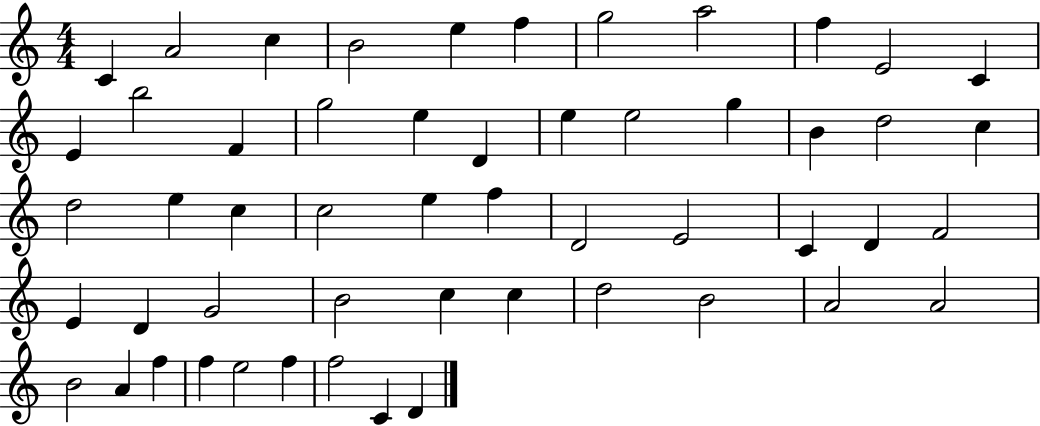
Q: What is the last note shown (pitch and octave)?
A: D4